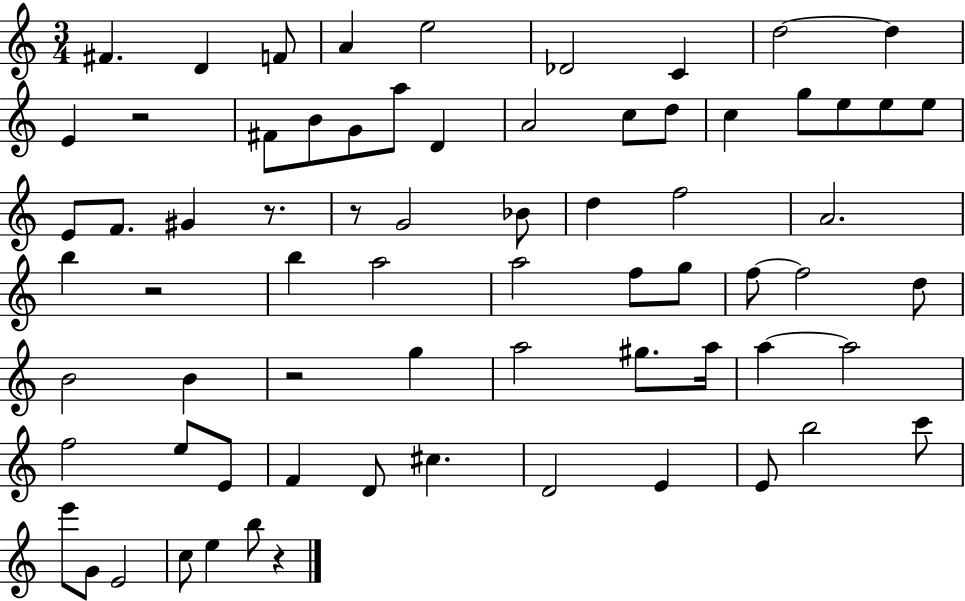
F#4/q. D4/q F4/e A4/q E5/h Db4/h C4/q D5/h D5/q E4/q R/h F#4/e B4/e G4/e A5/e D4/q A4/h C5/e D5/e C5/q G5/e E5/e E5/e E5/e E4/e F4/e. G#4/q R/e. R/e G4/h Bb4/e D5/q F5/h A4/h. B5/q R/h B5/q A5/h A5/h F5/e G5/e F5/e F5/h D5/e B4/h B4/q R/h G5/q A5/h G#5/e. A5/s A5/q A5/h F5/h E5/e E4/e F4/q D4/e C#5/q. D4/h E4/q E4/e B5/h C6/e E6/e G4/e E4/h C5/e E5/q B5/e R/q